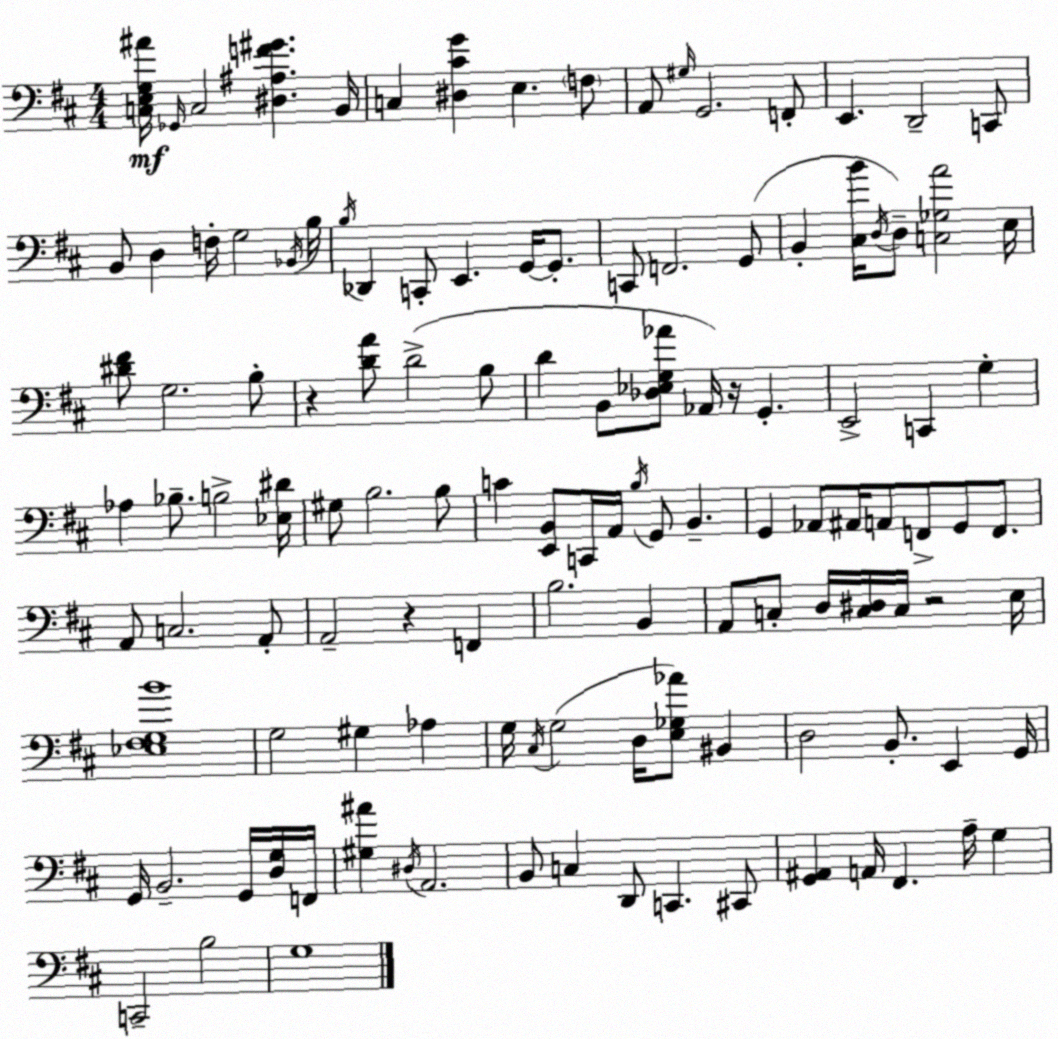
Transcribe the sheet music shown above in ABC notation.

X:1
T:
M:4/4
L:1/8
K:D clef=bass
!mf![=C,E,G,^A]/2 {_G,,/2} =C,4 [^D,^A,=F^G]3 B,,/2 | =C,2 [^D,^CG]2 E,3 =F, | A,, {^G,/2} =G,,6 .=F,, | E,,3 !tenuto!D,,4 =C,, |
B,, D,2 .=F,/2 G,4 {/_B,,/2} =B,/2 | {/B,/2} _D,,2 .=C,, E,,3 G,,/2- .G,,3/2 | =C,, =F,,6 (G,, | .B,,2 [C,B]/2 {/D,/2} !tenuto!D,) [=C,_G,A]4 E,/2 |
[^DF] G,6 .B, | z2 [DA] (!accent!D4 B, | D2 B,, [_D,_E,G,_A] _A,,/2) z/2 .G,,3 | !accent!E,,4 =C,,2 .G,2 |
_A,2 !tenuto!_B,3/2 !accent!=B,4 [_E,^D]/2 | ^G, B,6 B, | =C2 [E,,B,,] =C,,/2 A,,/2 {/B,/2} G,, !tenuto!B,,3 | G,,2 _A,, ^A,,/2 =A,, !accent!=F,, G,, =F,,3/2 |
A,, =C,6 .A,, | !tenuto!A,,4 z2 =F,,2 | B,6 B,,2 | A,, .=C, D,/2 [=C,^D,]/2 =C,/2 z4 E,/2 |
[_E,F,G,B]8 | G,4 ^G,2 _A,2 | G,/2 {/C,/2} (G,4 D,/2 [E,_G,_A]) ^B,,2 | D,4 .B,,3/2 E,,2 G,,/2 |
G,,/2 !tenuto!B,,6 G,,/2 [D,G,]/2 =F,,/2 | [^G,^A]2 {/^D,/2} =A,,6 | B,, =C,2 D,, =C,,3 ^C,, | [G,,^A,,]2 =A,,/2 F,,3 !tenuto!=A,/2 G,2 |
!tenuto!=C,,4 B,4 | G,8 |]